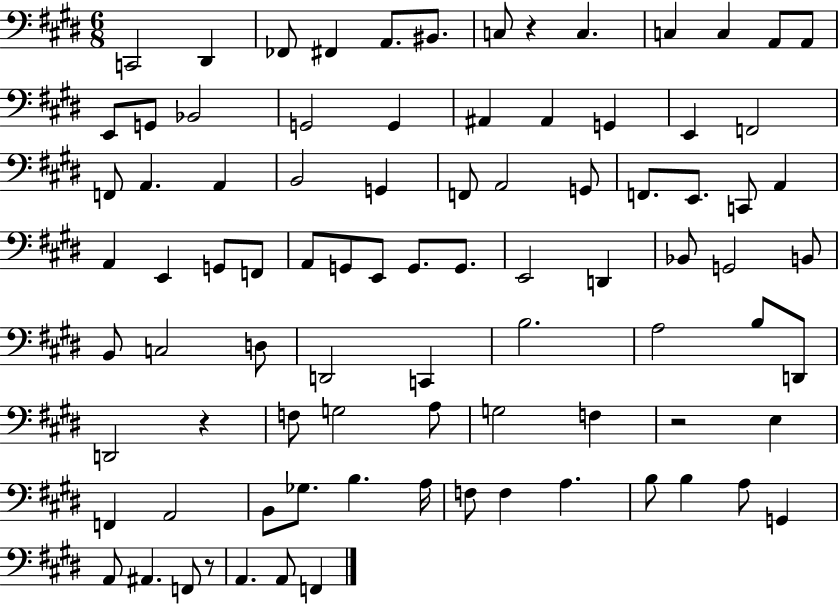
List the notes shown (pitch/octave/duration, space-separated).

C2/h D#2/q Fb2/e F#2/q A2/e. B#2/e. C3/e R/q C3/q. C3/q C3/q A2/e A2/e E2/e G2/e Bb2/h G2/h G2/q A#2/q A#2/q G2/q E2/q F2/h F2/e A2/q. A2/q B2/h G2/q F2/e A2/h G2/e F2/e. E2/e. C2/e A2/q A2/q E2/q G2/e F2/e A2/e G2/e E2/e G2/e. G2/e. E2/h D2/q Bb2/e G2/h B2/e B2/e C3/h D3/e D2/h C2/q B3/h. A3/h B3/e D2/e D2/h R/q F3/e G3/h A3/e G3/h F3/q R/h E3/q F2/q A2/h B2/e Gb3/e. B3/q. A3/s F3/e F3/q A3/q. B3/e B3/q A3/e G2/q A2/e A#2/q. F2/e R/e A2/q. A2/e F2/q